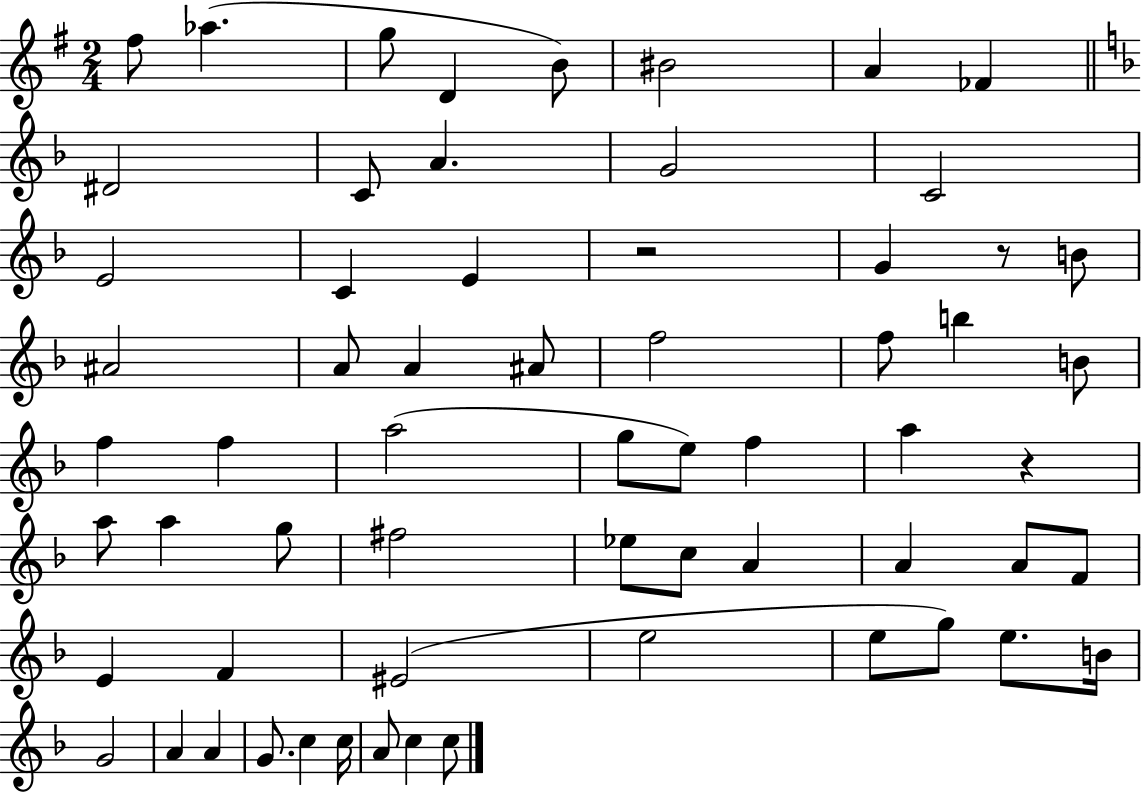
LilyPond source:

{
  \clef treble
  \numericTimeSignature
  \time 2/4
  \key g \major
  fis''8 aes''4.( | g''8 d'4 b'8) | bis'2 | a'4 fes'4 | \break \bar "||" \break \key d \minor dis'2 | c'8 a'4. | g'2 | c'2 | \break e'2 | c'4 e'4 | r2 | g'4 r8 b'8 | \break ais'2 | a'8 a'4 ais'8 | f''2 | f''8 b''4 b'8 | \break f''4 f''4 | a''2( | g''8 e''8) f''4 | a''4 r4 | \break a''8 a''4 g''8 | fis''2 | ees''8 c''8 a'4 | a'4 a'8 f'8 | \break e'4 f'4 | eis'2( | e''2 | e''8 g''8) e''8. b'16 | \break g'2 | a'4 a'4 | g'8. c''4 c''16 | a'8 c''4 c''8 | \break \bar "|."
}